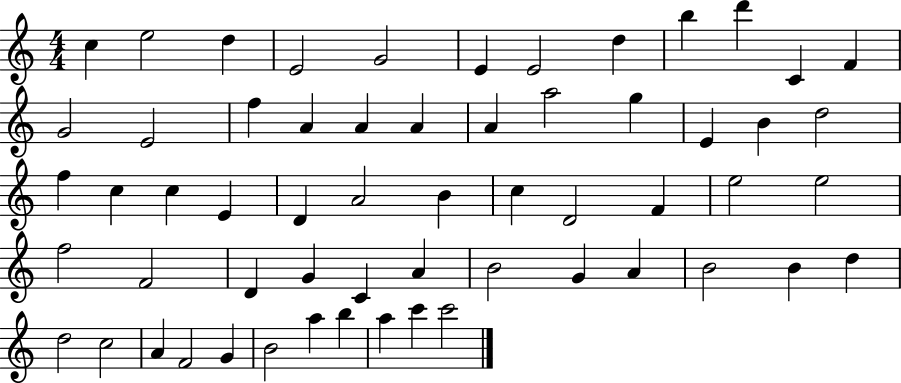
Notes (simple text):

C5/q E5/h D5/q E4/h G4/h E4/q E4/h D5/q B5/q D6/q C4/q F4/q G4/h E4/h F5/q A4/q A4/q A4/q A4/q A5/h G5/q E4/q B4/q D5/h F5/q C5/q C5/q E4/q D4/q A4/h B4/q C5/q D4/h F4/q E5/h E5/h F5/h F4/h D4/q G4/q C4/q A4/q B4/h G4/q A4/q B4/h B4/q D5/q D5/h C5/h A4/q F4/h G4/q B4/h A5/q B5/q A5/q C6/q C6/h